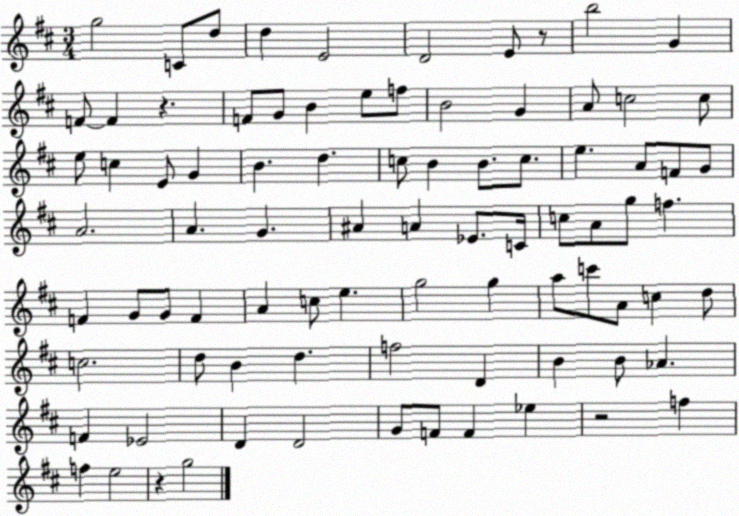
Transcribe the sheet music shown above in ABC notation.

X:1
T:
M:3/4
L:1/8
K:D
g4 =C d | d2 E4 | D4 E z | b4 G2 |
=F- =F2 z3 | =F G B2 e =f | B4 G2 | A =c4 =c |
e =c2 E G2 | B3 d3 | =c B2 B3/2 =c3/2 | e3 A =F G |
A6 | A3 G3 | ^A2 =A2 _E3/2 =C/2 | =c A g =f3 |
=F2 G G =F2 | A2 =c e3 | g4 g2 | a =c' A =c2 d |
=c6 | d B2 d3 | =f4 D2 | B2 B _A3 |
=F2 _E4 | D2 D4 | G =F =F2 _e2 | z4 =f2 |
=f2 e4 | z2 g4 |]